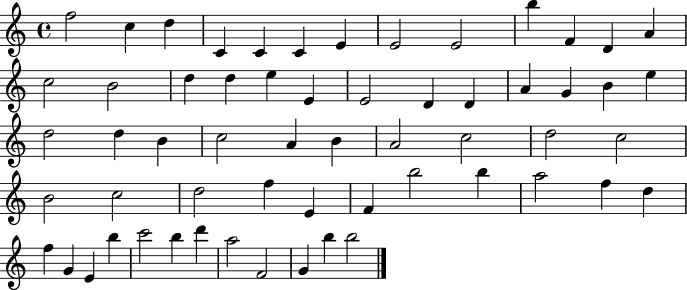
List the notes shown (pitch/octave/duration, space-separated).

F5/h C5/q D5/q C4/q C4/q C4/q E4/q E4/h E4/h B5/q F4/q D4/q A4/q C5/h B4/h D5/q D5/q E5/q E4/q E4/h D4/q D4/q A4/q G4/q B4/q E5/q D5/h D5/q B4/q C5/h A4/q B4/q A4/h C5/h D5/h C5/h B4/h C5/h D5/h F5/q E4/q F4/q B5/h B5/q A5/h F5/q D5/q F5/q G4/q E4/q B5/q C6/h B5/q D6/q A5/h F4/h G4/q B5/q B5/h